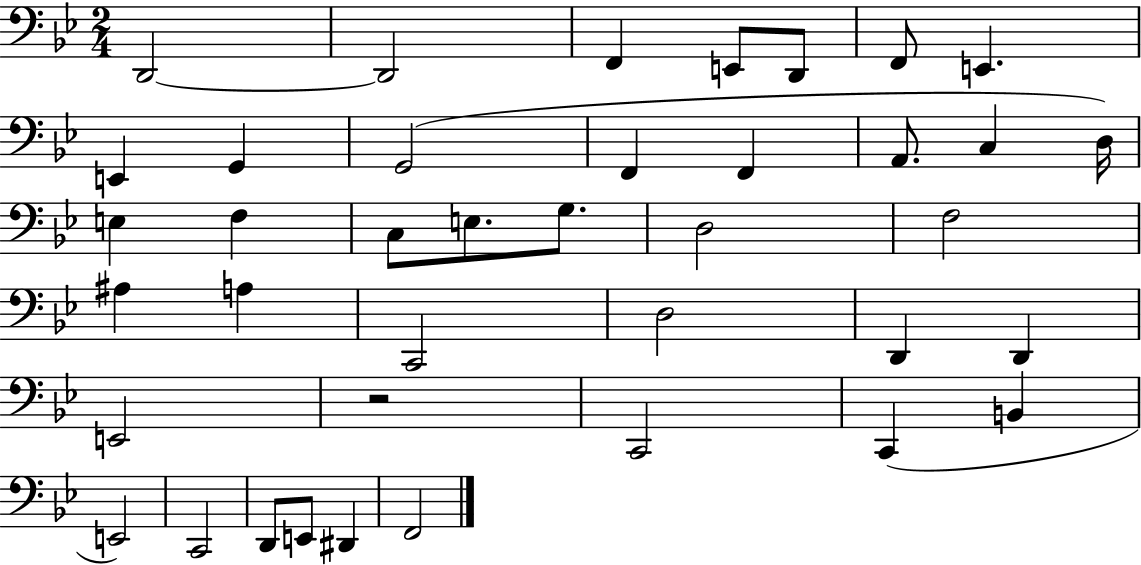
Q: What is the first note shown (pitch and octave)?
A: D2